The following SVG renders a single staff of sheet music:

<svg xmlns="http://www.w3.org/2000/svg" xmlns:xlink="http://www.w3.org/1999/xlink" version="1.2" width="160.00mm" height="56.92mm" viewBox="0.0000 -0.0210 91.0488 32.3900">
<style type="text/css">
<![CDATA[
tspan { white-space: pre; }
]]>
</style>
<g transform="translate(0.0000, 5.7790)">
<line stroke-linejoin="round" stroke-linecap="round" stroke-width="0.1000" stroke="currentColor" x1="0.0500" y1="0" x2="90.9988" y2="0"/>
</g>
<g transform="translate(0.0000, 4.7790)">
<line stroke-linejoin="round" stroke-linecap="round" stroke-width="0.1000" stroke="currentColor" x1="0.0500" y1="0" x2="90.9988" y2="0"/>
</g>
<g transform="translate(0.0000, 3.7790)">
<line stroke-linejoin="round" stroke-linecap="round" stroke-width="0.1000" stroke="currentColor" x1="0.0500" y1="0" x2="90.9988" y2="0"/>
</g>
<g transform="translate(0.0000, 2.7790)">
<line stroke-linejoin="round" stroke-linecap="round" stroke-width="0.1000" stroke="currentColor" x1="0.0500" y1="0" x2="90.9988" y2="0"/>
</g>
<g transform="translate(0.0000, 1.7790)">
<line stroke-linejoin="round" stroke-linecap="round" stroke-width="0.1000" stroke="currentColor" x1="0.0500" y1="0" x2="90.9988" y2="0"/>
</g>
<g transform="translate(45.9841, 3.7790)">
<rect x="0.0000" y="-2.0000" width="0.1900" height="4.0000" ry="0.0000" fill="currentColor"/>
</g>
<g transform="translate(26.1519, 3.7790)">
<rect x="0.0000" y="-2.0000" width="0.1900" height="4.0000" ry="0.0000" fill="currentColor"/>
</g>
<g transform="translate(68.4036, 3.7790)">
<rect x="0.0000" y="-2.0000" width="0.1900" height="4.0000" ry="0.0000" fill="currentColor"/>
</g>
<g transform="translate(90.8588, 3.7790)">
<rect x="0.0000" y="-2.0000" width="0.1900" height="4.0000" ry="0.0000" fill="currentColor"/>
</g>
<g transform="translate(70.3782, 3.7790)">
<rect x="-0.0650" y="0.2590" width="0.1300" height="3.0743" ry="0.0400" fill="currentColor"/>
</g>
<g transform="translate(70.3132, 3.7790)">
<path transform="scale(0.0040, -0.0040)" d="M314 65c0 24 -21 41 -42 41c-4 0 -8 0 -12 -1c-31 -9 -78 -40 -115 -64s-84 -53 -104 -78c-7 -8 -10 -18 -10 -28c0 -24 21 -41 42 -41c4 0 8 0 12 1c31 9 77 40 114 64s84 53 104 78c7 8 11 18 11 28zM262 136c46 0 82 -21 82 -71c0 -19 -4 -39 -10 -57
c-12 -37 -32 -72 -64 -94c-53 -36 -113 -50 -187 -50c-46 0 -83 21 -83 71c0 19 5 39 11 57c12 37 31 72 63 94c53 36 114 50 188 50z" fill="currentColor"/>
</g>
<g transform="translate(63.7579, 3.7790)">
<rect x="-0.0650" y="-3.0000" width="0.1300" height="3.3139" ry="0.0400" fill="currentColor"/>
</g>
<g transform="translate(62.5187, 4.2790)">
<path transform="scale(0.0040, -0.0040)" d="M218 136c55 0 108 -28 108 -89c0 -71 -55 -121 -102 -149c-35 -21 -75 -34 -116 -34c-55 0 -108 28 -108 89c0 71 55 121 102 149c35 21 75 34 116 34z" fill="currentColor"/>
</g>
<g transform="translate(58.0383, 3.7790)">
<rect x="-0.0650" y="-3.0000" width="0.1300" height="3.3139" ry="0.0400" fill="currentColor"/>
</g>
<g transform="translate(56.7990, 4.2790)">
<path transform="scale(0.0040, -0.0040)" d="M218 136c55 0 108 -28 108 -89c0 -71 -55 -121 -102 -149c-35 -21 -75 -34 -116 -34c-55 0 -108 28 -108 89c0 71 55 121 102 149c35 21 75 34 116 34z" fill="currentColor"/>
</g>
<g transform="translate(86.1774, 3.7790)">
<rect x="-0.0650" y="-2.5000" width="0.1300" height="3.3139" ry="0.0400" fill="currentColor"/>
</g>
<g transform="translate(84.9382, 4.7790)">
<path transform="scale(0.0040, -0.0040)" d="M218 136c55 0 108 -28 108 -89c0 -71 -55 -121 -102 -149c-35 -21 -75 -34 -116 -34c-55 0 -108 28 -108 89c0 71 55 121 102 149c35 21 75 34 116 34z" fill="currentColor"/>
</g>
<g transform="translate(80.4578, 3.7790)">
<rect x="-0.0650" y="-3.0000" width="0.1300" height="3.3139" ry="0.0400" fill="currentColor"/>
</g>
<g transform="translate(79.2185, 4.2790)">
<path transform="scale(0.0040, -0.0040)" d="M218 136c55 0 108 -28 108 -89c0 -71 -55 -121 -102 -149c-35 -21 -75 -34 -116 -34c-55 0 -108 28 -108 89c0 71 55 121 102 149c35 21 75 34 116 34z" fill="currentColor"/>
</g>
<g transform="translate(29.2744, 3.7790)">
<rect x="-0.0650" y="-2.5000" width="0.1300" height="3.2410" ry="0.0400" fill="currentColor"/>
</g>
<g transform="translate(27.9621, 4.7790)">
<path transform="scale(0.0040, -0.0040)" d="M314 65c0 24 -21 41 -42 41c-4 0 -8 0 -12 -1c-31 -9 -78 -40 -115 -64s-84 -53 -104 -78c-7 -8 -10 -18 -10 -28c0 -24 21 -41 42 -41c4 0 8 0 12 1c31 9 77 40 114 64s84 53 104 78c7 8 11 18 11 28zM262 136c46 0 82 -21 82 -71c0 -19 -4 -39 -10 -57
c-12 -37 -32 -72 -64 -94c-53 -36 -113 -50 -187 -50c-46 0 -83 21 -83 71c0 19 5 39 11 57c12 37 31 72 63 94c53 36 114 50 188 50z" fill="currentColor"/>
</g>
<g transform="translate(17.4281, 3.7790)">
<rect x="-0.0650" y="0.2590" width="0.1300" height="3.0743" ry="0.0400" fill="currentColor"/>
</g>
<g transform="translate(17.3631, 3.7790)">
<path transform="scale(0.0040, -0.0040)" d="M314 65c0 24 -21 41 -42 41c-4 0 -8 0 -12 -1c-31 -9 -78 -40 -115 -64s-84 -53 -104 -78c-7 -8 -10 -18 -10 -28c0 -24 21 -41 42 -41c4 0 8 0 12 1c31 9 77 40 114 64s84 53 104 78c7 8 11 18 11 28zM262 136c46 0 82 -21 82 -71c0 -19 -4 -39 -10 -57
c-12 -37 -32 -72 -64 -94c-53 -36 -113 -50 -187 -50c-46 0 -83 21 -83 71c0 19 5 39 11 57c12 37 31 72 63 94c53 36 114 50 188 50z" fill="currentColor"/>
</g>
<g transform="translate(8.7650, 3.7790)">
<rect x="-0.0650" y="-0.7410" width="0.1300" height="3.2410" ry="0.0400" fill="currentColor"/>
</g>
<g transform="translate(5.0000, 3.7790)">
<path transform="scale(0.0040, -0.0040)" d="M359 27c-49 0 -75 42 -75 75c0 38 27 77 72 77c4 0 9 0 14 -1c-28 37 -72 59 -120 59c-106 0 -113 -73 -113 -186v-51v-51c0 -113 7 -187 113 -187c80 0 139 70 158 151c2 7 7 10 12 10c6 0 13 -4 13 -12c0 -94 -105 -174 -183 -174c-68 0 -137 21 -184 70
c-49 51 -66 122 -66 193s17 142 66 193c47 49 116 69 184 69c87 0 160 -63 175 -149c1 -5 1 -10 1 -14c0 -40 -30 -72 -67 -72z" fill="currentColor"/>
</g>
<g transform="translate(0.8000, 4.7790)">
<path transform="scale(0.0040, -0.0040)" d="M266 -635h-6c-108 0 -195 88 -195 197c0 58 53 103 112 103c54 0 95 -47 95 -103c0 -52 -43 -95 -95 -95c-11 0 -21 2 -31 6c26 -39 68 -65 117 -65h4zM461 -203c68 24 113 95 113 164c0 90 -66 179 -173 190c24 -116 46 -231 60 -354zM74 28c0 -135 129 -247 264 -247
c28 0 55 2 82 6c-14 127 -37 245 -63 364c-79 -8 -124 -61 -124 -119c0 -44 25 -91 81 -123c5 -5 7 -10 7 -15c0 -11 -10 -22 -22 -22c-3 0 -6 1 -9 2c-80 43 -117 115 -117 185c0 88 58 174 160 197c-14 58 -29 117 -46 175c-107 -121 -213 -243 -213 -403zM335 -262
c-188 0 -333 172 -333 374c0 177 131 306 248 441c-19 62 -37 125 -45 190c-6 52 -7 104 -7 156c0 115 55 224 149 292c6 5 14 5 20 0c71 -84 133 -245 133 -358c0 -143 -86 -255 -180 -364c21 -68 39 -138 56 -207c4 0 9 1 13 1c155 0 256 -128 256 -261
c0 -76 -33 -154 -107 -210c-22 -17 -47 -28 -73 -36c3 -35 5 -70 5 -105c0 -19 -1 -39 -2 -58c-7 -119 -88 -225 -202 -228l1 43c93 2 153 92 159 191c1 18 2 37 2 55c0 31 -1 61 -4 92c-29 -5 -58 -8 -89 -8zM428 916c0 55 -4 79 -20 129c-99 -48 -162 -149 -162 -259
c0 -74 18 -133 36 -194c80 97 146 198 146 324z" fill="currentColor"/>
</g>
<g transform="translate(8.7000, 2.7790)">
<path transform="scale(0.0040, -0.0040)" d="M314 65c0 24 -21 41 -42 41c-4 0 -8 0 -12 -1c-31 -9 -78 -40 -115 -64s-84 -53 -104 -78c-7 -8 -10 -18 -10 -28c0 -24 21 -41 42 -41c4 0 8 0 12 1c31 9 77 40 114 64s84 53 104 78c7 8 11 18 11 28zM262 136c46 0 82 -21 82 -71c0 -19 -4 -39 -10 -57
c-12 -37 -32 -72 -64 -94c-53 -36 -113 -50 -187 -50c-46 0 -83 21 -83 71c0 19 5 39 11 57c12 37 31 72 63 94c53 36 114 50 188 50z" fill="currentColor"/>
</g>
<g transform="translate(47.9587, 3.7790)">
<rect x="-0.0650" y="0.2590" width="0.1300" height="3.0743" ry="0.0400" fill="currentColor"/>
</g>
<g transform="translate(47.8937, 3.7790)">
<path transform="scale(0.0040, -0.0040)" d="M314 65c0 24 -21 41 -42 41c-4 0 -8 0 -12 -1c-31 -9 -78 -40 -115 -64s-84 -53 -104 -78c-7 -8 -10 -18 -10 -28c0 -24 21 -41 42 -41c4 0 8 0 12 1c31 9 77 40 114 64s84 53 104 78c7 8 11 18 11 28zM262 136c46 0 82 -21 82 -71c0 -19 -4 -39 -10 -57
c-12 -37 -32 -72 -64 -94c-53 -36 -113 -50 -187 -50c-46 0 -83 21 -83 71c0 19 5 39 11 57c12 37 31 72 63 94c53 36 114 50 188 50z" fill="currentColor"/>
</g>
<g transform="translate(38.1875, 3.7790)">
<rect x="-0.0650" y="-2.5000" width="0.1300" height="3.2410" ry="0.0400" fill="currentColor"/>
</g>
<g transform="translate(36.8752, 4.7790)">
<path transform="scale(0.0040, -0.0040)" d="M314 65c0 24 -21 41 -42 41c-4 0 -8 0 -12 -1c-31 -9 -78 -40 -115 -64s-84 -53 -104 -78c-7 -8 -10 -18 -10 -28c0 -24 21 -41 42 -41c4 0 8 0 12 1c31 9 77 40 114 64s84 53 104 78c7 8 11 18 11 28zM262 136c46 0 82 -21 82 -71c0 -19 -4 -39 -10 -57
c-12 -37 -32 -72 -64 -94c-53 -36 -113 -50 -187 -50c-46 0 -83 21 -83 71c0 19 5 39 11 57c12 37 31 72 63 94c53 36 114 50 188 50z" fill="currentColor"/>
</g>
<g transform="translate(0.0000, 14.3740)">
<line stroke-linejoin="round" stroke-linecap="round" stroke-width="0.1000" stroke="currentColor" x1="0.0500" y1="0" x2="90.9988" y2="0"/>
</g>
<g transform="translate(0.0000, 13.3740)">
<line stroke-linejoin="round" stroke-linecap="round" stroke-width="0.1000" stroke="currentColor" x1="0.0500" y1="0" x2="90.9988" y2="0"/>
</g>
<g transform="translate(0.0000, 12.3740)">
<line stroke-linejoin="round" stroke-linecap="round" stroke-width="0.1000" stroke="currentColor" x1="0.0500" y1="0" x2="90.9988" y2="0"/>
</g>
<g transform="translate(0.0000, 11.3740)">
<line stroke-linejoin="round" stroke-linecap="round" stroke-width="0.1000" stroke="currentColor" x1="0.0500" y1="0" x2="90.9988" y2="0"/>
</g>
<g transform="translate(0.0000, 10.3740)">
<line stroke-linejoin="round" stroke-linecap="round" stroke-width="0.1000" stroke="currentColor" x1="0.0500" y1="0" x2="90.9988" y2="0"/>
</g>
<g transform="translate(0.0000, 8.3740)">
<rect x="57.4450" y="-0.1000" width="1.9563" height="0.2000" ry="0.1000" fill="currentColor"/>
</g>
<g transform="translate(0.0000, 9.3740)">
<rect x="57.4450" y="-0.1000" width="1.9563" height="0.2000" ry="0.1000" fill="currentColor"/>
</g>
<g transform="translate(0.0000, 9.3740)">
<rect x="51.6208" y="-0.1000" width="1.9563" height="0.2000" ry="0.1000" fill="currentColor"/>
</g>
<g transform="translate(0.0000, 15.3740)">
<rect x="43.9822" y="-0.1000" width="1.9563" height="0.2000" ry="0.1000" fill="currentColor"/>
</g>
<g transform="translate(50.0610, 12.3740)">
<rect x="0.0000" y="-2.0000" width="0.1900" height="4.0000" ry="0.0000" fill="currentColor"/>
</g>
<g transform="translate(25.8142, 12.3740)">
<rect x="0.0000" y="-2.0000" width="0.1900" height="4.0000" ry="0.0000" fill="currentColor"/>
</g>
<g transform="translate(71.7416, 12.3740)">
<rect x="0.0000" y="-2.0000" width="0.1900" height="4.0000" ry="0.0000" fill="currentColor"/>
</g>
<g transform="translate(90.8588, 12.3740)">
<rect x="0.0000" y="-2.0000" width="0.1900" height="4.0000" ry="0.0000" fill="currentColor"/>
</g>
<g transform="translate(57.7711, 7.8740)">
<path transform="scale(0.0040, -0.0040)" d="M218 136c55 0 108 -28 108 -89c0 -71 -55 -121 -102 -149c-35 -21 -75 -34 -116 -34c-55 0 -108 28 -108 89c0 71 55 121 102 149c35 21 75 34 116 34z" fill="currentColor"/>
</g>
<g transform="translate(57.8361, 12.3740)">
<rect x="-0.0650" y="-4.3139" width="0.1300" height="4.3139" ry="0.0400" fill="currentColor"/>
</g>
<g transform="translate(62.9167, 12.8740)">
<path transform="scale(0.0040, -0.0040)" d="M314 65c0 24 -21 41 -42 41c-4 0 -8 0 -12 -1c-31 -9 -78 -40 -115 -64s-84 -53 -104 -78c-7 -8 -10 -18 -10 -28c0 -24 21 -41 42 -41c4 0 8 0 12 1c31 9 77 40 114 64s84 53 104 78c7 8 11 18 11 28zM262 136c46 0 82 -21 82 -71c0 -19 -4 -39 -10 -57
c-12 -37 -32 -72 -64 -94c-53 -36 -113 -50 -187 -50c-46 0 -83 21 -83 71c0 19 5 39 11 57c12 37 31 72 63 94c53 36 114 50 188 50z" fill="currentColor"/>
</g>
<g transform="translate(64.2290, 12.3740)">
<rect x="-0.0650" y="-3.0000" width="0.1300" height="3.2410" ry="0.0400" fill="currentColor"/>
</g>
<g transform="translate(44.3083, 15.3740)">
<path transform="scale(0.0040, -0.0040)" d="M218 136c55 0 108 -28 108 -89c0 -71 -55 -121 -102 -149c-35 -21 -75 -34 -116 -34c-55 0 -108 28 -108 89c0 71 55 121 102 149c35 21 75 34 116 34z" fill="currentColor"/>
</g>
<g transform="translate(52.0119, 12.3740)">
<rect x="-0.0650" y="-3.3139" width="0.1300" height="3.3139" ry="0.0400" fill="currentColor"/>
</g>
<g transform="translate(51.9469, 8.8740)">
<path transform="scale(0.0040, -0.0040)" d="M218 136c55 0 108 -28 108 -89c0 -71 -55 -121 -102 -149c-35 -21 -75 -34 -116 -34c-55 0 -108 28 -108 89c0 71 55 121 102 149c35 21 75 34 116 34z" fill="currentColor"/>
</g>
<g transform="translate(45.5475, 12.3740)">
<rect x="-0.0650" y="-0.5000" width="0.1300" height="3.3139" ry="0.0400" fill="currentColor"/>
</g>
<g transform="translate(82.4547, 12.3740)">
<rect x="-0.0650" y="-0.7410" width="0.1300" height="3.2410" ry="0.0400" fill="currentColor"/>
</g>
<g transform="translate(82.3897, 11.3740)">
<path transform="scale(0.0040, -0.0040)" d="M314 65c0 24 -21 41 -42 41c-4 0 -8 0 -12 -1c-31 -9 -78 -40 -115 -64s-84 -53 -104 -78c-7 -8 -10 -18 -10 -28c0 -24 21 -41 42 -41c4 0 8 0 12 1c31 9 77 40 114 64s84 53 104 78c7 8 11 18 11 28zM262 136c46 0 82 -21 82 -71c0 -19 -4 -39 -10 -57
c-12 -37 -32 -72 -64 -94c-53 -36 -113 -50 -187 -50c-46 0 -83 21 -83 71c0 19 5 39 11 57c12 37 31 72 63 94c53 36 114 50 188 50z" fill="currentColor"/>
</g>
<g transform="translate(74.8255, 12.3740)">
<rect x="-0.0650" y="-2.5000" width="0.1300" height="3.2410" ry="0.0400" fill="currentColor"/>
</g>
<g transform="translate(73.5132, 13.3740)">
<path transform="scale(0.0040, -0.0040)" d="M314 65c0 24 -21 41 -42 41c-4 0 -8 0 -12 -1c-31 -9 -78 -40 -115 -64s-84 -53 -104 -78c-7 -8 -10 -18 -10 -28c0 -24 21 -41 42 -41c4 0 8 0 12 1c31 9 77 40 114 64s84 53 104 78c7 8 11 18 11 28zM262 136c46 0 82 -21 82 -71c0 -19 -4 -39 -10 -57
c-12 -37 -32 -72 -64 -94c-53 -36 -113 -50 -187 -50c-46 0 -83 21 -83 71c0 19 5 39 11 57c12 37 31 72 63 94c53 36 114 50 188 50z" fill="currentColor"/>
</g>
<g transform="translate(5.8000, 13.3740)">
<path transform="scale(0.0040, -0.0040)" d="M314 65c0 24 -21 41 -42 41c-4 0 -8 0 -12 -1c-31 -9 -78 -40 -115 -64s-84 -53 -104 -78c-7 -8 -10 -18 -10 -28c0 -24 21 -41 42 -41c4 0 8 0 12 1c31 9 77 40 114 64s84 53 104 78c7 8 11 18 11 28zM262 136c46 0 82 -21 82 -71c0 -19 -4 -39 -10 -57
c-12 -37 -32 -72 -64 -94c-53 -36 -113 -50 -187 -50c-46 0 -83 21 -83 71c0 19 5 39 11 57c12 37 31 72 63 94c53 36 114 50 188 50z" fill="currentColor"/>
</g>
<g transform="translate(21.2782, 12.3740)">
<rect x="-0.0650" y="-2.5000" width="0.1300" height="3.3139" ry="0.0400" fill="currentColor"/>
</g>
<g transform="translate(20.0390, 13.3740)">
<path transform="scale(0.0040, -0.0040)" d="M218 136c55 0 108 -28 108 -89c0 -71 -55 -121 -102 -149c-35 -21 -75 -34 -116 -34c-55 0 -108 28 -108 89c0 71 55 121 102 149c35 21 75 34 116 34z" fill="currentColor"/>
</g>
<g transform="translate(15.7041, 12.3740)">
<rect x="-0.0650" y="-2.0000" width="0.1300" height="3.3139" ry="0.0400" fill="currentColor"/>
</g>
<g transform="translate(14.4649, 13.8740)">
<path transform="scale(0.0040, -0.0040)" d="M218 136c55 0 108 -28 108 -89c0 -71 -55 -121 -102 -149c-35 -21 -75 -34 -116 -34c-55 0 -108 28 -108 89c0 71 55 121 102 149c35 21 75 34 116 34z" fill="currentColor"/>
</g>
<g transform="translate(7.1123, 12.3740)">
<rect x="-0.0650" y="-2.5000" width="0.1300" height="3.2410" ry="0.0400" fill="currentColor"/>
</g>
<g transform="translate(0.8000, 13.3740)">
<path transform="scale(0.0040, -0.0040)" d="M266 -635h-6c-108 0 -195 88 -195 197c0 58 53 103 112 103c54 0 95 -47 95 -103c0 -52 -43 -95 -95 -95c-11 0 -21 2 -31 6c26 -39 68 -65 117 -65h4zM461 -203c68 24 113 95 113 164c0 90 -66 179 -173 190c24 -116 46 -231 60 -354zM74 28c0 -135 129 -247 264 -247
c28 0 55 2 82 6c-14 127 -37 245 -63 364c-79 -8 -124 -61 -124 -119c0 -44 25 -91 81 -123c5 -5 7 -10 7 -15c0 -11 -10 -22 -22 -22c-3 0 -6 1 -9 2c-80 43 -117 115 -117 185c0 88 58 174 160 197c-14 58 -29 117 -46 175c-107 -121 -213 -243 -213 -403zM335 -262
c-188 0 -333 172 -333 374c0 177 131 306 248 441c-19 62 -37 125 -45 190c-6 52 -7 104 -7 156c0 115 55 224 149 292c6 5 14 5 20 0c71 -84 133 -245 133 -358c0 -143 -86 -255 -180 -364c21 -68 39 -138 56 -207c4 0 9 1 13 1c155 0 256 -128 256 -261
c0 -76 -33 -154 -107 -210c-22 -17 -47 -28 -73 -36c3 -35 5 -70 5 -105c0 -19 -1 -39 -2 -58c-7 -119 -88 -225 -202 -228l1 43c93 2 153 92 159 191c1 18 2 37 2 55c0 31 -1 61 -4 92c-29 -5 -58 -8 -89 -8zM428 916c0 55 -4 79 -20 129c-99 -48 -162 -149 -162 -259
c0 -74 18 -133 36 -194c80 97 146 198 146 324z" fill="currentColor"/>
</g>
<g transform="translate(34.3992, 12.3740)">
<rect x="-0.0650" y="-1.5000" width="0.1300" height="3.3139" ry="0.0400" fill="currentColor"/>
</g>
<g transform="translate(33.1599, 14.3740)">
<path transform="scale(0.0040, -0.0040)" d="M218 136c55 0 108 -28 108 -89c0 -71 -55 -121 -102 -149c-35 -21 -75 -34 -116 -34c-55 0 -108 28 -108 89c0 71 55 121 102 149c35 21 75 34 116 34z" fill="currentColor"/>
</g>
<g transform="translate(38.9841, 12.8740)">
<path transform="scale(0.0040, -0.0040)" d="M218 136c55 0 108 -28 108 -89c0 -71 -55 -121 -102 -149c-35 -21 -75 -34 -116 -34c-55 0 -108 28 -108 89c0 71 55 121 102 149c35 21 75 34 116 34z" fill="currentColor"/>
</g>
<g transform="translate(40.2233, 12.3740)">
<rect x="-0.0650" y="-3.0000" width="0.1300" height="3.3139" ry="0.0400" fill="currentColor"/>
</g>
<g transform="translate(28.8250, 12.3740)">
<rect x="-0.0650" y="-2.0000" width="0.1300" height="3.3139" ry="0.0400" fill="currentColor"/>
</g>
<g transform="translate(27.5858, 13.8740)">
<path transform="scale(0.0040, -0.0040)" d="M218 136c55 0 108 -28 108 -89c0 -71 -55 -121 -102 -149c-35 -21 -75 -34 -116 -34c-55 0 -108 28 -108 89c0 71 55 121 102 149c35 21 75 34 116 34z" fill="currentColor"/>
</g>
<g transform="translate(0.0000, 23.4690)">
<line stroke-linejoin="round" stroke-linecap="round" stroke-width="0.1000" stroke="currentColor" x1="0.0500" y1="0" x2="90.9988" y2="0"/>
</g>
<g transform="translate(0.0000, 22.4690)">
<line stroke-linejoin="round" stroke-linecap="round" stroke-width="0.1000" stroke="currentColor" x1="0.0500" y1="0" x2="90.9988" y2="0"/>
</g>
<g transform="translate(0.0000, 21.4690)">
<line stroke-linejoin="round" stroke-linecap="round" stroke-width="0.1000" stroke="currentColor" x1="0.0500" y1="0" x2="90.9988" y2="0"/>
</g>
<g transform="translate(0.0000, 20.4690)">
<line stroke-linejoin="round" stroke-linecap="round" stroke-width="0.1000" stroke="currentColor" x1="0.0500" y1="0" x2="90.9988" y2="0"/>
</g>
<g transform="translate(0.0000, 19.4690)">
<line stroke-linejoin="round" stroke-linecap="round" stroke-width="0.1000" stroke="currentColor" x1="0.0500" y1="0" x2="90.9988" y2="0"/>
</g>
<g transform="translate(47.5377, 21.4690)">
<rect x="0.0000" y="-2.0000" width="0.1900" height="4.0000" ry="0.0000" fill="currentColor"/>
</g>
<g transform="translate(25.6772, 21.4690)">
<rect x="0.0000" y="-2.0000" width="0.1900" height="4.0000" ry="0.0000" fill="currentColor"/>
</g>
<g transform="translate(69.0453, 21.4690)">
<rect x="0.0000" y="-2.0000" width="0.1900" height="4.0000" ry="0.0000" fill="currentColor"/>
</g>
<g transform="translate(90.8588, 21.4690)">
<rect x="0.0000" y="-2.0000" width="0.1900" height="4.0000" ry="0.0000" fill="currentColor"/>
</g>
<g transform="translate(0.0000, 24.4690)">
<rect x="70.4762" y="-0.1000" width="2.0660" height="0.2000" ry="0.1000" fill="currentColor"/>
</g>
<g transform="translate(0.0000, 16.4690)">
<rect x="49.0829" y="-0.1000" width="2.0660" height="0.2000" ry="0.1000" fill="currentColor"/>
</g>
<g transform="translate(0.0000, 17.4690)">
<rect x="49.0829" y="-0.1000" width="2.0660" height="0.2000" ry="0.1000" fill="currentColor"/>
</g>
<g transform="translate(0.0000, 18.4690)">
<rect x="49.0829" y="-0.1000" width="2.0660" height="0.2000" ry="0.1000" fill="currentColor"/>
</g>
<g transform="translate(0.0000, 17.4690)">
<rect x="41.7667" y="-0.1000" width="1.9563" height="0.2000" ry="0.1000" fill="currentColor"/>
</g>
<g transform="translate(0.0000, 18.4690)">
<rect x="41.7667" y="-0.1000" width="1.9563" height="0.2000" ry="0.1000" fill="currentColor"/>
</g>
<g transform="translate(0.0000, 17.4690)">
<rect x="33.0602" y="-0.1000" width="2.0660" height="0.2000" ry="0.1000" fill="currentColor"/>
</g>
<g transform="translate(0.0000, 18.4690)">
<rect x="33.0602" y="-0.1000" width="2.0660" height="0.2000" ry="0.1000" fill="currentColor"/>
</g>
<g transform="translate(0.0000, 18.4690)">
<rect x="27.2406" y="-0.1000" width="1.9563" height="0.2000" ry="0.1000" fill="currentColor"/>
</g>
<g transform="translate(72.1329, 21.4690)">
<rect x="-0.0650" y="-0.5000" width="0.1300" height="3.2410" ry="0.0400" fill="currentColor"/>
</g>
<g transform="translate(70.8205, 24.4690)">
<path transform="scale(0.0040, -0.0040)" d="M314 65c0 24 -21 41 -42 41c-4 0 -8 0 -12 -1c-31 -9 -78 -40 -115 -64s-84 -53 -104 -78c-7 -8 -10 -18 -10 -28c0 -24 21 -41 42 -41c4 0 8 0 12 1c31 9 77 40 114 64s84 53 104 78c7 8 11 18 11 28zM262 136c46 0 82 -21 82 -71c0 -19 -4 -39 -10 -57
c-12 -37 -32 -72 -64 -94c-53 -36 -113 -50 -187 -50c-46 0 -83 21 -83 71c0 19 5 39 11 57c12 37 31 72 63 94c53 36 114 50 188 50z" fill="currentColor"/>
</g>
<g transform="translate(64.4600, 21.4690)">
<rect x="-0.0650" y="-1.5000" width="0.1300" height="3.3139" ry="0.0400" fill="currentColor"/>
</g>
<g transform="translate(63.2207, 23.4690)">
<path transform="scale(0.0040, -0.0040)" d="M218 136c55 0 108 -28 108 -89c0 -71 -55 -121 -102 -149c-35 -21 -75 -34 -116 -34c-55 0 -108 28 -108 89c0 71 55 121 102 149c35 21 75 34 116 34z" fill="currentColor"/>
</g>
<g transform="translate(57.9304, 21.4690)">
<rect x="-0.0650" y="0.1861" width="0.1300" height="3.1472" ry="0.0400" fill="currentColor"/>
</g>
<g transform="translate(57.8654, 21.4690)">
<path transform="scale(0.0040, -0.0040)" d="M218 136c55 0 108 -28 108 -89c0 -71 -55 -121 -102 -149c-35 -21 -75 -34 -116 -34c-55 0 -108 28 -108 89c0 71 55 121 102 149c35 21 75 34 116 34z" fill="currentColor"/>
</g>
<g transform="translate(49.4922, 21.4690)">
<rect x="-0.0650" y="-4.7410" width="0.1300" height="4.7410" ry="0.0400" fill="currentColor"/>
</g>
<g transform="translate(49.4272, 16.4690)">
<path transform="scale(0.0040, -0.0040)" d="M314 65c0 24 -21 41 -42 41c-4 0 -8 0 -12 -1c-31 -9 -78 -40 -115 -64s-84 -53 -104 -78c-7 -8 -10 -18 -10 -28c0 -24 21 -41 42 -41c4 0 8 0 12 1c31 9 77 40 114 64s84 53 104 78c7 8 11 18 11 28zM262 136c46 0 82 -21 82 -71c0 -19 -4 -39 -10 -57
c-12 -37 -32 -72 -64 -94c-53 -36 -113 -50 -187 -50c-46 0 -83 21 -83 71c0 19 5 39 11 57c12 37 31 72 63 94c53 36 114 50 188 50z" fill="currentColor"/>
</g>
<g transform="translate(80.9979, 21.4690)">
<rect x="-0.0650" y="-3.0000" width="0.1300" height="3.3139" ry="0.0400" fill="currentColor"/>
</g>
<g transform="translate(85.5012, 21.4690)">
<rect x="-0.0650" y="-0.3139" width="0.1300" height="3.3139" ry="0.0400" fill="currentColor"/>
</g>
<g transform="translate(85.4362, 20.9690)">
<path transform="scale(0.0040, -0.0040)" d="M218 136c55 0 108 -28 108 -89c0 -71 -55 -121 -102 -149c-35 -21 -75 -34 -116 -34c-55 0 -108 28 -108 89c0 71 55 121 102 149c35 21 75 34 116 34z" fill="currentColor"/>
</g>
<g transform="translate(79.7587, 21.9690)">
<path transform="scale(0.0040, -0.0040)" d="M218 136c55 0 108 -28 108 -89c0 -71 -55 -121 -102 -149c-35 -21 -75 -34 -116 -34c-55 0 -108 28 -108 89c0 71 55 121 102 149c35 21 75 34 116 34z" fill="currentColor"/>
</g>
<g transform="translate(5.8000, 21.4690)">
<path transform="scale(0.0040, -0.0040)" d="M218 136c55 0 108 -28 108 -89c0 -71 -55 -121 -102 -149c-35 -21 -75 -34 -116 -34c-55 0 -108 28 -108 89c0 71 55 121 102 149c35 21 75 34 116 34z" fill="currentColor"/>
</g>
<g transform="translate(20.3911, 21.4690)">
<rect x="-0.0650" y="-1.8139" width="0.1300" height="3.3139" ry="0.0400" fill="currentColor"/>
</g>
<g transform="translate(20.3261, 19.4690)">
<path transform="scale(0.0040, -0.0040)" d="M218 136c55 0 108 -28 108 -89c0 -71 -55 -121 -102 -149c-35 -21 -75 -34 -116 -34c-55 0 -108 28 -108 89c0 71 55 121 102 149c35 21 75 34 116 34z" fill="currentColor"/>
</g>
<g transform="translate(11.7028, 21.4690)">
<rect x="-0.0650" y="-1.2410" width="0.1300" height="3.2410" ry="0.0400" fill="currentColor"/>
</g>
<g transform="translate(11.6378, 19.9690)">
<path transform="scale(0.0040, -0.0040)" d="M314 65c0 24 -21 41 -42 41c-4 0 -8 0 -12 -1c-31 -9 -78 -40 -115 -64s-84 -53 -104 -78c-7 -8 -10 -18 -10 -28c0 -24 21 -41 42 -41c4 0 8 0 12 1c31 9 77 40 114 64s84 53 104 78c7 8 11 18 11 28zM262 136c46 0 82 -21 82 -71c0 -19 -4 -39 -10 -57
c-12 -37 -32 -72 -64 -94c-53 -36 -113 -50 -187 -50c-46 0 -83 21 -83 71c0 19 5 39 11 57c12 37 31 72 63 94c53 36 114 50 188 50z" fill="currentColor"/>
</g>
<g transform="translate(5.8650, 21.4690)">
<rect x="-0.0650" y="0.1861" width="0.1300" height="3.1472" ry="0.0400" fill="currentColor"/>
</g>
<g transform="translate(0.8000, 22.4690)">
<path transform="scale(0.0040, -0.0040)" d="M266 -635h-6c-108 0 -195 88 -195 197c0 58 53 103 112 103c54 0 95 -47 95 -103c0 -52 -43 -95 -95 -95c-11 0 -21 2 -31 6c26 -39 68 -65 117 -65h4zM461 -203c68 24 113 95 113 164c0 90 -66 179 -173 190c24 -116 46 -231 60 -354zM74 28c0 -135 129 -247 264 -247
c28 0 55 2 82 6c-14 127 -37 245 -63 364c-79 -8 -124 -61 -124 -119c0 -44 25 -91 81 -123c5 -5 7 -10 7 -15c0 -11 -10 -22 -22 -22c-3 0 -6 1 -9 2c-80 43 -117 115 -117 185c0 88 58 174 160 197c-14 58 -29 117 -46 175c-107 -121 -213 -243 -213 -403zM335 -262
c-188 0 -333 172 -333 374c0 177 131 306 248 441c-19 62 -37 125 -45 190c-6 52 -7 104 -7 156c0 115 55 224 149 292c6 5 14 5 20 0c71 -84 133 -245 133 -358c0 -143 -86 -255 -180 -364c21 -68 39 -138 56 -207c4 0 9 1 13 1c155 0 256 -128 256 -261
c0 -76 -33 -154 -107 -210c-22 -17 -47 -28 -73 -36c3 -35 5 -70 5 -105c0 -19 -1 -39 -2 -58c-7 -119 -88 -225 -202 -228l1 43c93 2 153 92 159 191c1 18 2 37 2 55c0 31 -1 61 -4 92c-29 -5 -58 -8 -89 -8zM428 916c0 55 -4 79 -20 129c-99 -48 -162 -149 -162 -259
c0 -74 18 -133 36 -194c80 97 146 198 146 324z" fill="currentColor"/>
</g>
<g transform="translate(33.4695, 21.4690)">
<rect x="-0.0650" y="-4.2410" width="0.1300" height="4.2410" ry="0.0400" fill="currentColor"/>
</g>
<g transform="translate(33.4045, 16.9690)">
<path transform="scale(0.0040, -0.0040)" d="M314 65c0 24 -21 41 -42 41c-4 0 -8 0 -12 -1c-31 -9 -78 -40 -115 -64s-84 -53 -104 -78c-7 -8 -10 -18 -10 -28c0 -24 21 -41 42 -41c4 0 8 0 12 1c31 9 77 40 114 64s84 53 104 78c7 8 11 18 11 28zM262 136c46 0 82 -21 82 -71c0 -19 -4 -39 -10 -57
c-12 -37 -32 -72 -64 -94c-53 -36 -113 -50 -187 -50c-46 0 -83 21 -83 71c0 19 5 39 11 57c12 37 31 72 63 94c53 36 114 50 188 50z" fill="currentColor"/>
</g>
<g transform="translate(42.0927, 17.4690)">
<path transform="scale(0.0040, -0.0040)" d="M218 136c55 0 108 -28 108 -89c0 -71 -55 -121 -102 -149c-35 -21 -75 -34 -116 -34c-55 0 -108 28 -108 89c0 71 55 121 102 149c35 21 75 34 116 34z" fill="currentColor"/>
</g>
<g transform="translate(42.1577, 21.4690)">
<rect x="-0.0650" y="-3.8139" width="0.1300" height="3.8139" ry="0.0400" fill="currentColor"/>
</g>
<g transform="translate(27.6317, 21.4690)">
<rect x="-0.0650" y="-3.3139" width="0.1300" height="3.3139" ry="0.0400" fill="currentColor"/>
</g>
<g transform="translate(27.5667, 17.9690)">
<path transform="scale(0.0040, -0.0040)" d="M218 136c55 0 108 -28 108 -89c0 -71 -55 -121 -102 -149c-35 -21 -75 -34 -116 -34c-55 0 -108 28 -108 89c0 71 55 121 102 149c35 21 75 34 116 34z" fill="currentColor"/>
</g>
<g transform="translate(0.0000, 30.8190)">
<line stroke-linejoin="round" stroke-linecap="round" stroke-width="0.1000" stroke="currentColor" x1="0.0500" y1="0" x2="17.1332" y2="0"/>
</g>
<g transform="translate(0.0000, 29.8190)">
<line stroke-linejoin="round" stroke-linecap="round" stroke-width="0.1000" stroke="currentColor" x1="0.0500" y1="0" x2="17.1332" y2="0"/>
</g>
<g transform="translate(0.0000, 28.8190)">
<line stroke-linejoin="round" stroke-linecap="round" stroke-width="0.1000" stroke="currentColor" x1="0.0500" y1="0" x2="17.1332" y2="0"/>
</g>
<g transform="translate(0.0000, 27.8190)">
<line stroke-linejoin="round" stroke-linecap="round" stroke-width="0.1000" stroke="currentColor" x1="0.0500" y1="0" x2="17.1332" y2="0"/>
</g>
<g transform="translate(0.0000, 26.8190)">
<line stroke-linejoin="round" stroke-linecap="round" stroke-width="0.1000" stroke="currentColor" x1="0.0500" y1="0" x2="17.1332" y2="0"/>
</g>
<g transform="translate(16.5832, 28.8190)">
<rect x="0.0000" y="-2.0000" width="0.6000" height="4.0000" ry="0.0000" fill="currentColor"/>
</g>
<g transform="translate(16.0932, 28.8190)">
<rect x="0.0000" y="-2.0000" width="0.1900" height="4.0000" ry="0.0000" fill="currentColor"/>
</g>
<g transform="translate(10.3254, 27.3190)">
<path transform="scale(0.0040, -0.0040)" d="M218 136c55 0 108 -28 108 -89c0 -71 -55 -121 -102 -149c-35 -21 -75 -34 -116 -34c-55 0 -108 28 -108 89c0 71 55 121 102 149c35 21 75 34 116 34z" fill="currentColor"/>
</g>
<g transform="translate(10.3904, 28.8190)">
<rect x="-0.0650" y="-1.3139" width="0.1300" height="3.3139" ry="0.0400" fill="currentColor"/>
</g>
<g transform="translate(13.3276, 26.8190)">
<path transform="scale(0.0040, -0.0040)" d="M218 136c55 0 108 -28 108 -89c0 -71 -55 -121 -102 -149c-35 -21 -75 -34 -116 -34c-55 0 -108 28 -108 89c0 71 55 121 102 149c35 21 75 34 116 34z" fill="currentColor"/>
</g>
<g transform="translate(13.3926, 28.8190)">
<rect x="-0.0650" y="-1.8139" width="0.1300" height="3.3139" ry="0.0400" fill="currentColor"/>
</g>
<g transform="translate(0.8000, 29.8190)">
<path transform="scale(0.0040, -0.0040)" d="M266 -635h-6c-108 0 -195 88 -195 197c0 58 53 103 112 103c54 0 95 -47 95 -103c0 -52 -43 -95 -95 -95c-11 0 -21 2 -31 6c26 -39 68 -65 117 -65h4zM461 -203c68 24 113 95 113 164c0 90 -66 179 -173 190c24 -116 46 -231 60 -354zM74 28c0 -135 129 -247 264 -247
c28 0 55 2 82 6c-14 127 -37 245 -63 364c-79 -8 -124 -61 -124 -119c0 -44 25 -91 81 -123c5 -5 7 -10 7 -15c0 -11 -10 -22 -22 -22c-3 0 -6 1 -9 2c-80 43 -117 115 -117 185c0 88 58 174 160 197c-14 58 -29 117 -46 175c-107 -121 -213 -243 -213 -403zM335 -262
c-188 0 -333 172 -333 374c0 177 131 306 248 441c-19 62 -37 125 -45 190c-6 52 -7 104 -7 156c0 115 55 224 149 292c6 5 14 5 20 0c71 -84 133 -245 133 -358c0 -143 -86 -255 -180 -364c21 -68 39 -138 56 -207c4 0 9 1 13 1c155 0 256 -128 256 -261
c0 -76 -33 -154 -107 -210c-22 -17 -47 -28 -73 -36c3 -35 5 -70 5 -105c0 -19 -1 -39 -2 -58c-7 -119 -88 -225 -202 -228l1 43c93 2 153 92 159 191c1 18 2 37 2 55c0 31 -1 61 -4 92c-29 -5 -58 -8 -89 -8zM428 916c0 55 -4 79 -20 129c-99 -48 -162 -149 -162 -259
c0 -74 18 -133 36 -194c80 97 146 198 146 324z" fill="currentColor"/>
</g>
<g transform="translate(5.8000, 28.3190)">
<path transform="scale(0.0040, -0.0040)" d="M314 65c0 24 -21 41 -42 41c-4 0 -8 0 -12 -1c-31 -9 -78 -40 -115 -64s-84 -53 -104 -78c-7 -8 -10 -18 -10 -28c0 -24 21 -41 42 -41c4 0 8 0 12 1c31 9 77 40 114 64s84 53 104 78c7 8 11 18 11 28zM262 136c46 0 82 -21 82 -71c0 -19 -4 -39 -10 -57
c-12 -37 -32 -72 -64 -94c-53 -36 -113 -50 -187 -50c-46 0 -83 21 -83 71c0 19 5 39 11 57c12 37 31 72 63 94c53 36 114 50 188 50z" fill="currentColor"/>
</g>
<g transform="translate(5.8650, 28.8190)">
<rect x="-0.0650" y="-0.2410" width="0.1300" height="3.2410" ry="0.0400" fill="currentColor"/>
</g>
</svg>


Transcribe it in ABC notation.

X:1
T:
M:C
L:1/8
K:C
d4 B4 | G4 G4 | B4 A2 A2 | B4 A2 G2 |
G4 F2 G2 | F2 E2 A2 C2 | b2 d'2 A4 | G4 d4 |
B2 e4 f2 | b2 d'4 c'2 | e'4 B2 E2 | C4 A2 c2 |
c4 e2 f2 |]